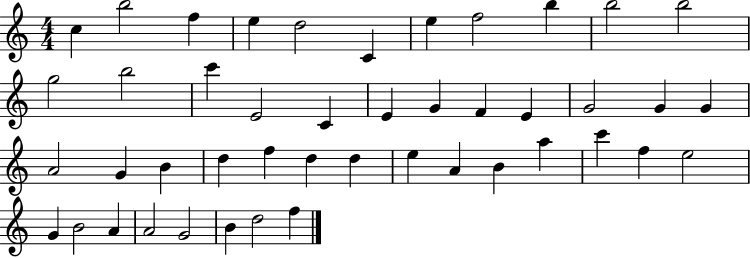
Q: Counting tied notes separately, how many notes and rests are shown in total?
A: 45